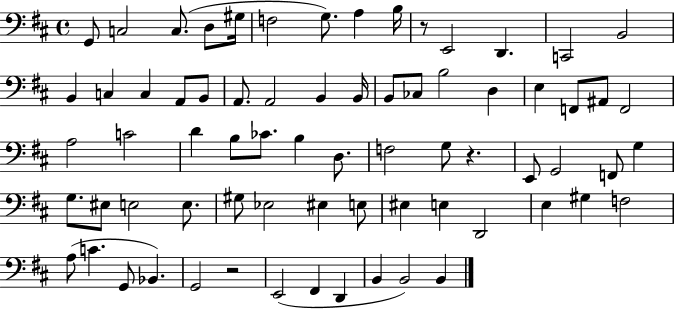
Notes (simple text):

G2/e C3/h C3/e. D3/e G#3/s F3/h G3/e. A3/q B3/s R/e E2/h D2/q. C2/h B2/h B2/q C3/q C3/q A2/e B2/e A2/e. A2/h B2/q B2/s B2/e Cb3/e B3/h D3/q E3/q F2/e A#2/e F2/h A3/h C4/h D4/q B3/e Cb4/e. B3/q D3/e. F3/h G3/e R/q. E2/e G2/h F2/e G3/q G3/e. E#3/e E3/h E3/e. G#3/e Eb3/h E#3/q E3/e E#3/q E3/q D2/h E3/q G#3/q F3/h A3/e C4/q. G2/e Bb2/q. G2/h R/h E2/h F#2/q D2/q B2/q B2/h B2/q